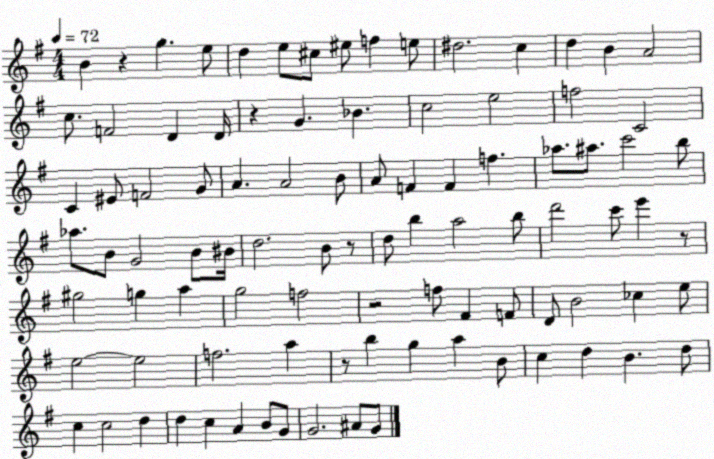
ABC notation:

X:1
T:
M:4/4
L:1/8
Q:1/4=72
K:G
B2 z2 g3 e | d2 e ^c ^e =f2 =e | ^d6 c2 | d2 B2 A4 |
c3/2 =F4 D2 D/2 | z2 G3 _B3 | c4 e4 | =f4 C4 |
C2 ^E =F4 G | A3 A4 B | A =F2 =F2 =f3 | _a3/2 ^a3/2 c'4 b |
_a3/2 B G4 B ^B/2 | d6 B z | d b2 a4 b | d'4 c' e'2 z |
^g4 =g2 a2 | g4 =f4 | z4 =f ^F2 =F | D B4 _c2 e |
e4- e4 | =f6 a2 | z b2 g2 a2 B | c2 d2 B3 d |
c2 c4 d2 | d2 c2 A2 B G | G6 ^A G |]